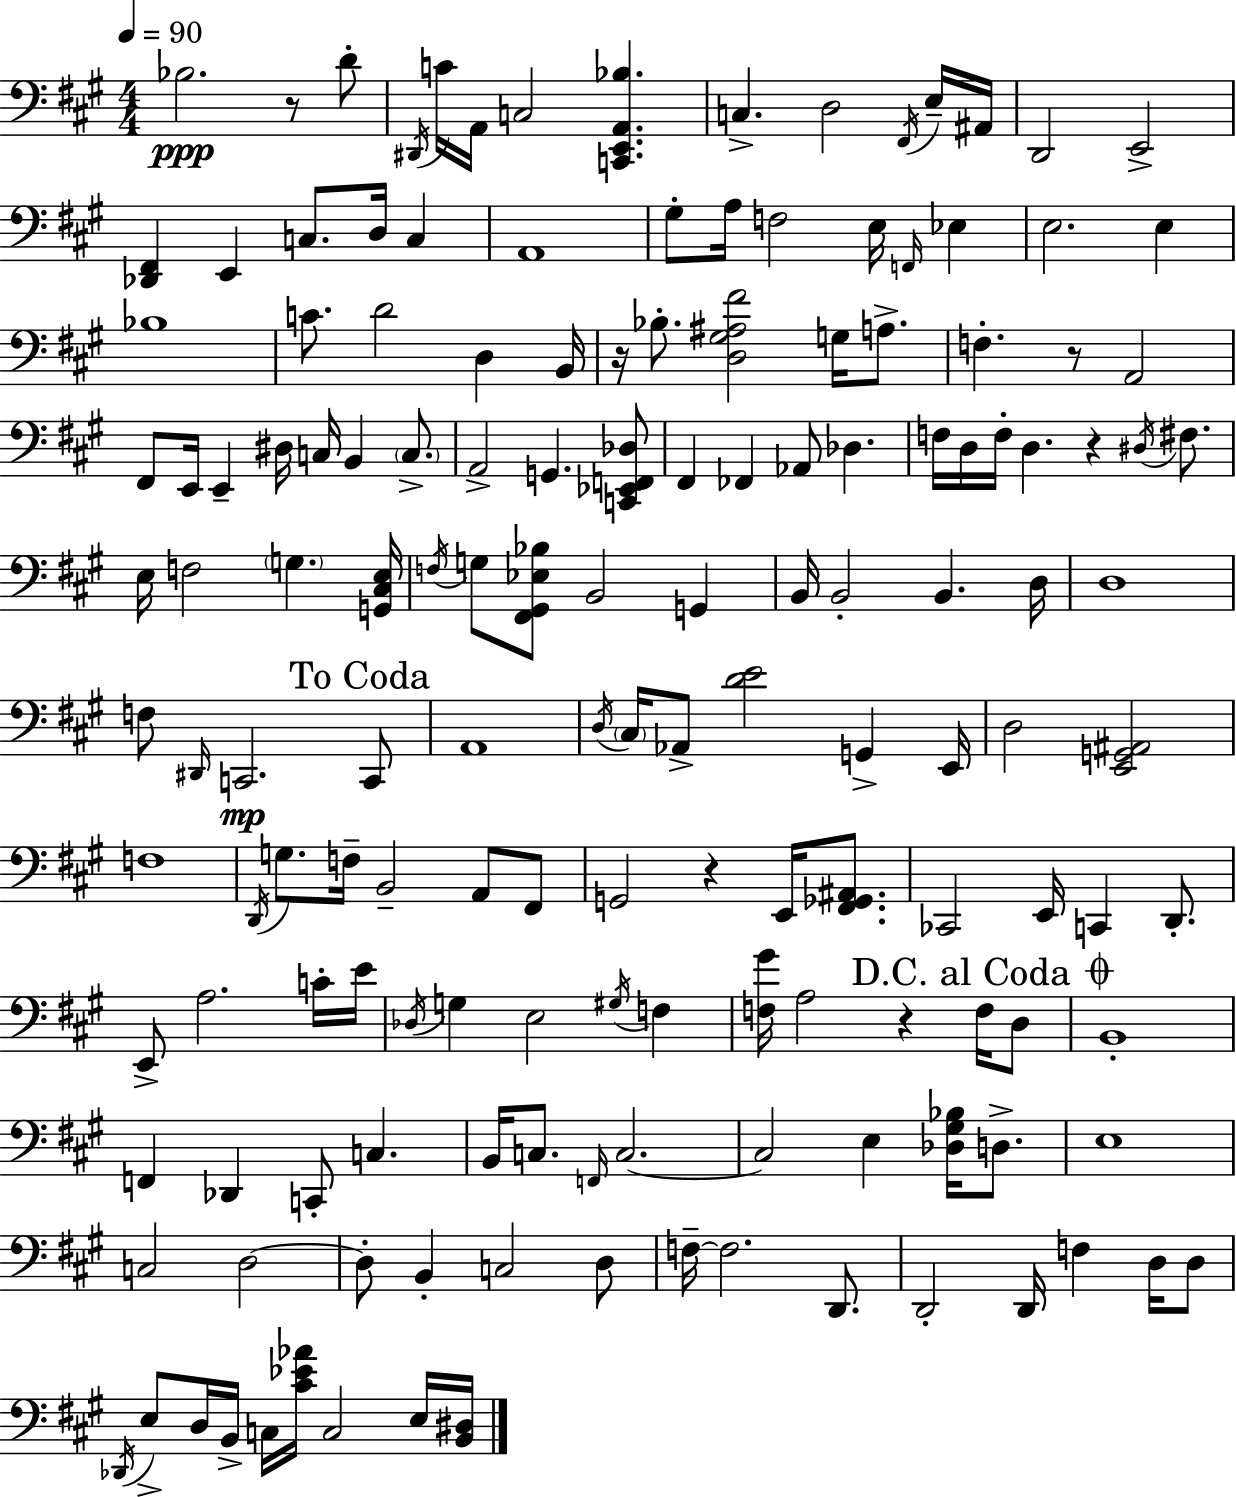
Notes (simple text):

Bb3/h. R/e D4/e {D#2/s} C4/s A2/s C3/h [C2,E2,A2,Bb3]/q. C3/q. D3/h {F#2/s} E3/s A#2/s D2/h E2/h [Db2,F#2]/q E2/q C3/e. D3/s C3/q A2/w G#3/e A3/s F3/h E3/s {F2/s} Eb3/q E3/h. E3/q Bb3/w C4/e. D4/h D3/q B2/s R/s Bb3/e. [D3,G#3,A#3,F#4]/h G3/s A3/e. F3/q. R/e A2/h F#2/e E2/s E2/q D#3/s C3/s B2/q C3/e. A2/h G2/q. [C2,Eb2,F2,Db3]/e F#2/q Fb2/q Ab2/e Db3/q. F3/s D3/s F3/s D3/q. R/q {D#3/s} F#3/e. E3/s F3/h G3/q. [G2,C#3,E3]/s {F3/s} G3/e [F#2,G#2,Eb3,Bb3]/e B2/h G2/q B2/s B2/h B2/q. D3/s D3/w F3/e {D#2/s} C2/h. C2/e A2/w {D3/s} C#3/s Ab2/e [D4,E4]/h G2/q E2/s D3/h [E2,G2,A#2]/h F3/w {D2/s} G3/e. F3/s B2/h A2/e F#2/e G2/h R/q E2/s [F#2,Gb2,A#2]/e. Cb2/h E2/s C2/q D2/e. E2/e A3/h. C4/s E4/s {Db3/s} G3/q E3/h {G#3/s} F3/q [F3,G#4]/s A3/h R/q F3/s D3/e B2/w F2/q Db2/q C2/e C3/q. B2/s C3/e. {F2/s} C3/h. C3/h E3/q [Db3,G#3,Bb3]/s D3/e. E3/w C3/h D3/h D3/e B2/q C3/h D3/e F3/s F3/h. D2/e. D2/h D2/s F3/q D3/s D3/e {Db2/s} E3/e D3/s B2/s C3/s [C#4,Eb4,Ab4]/s C3/h E3/s [B2,D#3]/s